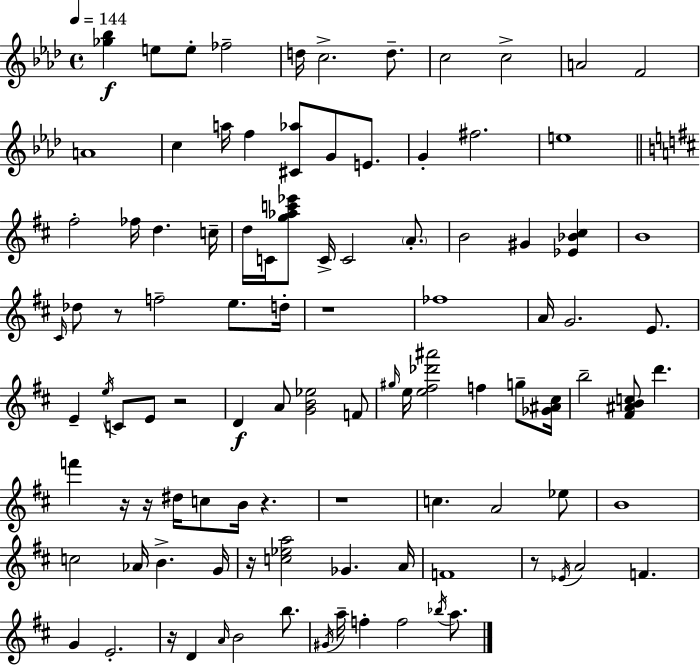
{
  \clef treble
  \time 4/4
  \defaultTimeSignature
  \key aes \major
  \tempo 4 = 144
  <ges'' bes''>4\f e''8 e''8-. fes''2-- | d''16 c''2.-> d''8.-- | c''2 c''2-> | a'2 f'2 | \break a'1 | c''4 a''16 f''4 <cis' aes''>8 g'8 e'8. | g'4-. fis''2. | e''1 | \break \bar "||" \break \key d \major fis''2-. fes''16 d''4. c''16-- | d''16 c'16 <g'' aes'' c''' ees'''>8 c'16-> c'2 \parenthesize a'8.-. | b'2 gis'4 <ees' bes' cis''>4 | b'1 | \break \grace { cis'16 } des''8 r8 f''2-- e''8. d''16-. | r1 | fes''1 | a'16 g'2. e'8. | \break e'4-- \acciaccatura { e''16 } c'8 e'8 r2 | d'4\f a'8 <g' b' ees''>2 f'8 | \grace { gis''16 } e''16 <e'' fis'' des''' ais'''>2 f''4 g''8-- <ges' ais' cis''>16 | b''2-- <fis' ais' b' c''>8 d'''4. | \break f'''4 r16 r16 dis''16 c''8 b'16 r4. | r1 | c''4. a'2 ees''8 | b'1 | \break c''2 aes'16 b'4.-> g'16 | r16 <c'' ees'' a''>2 ges'4. a'16 | f'1 | r8 \acciaccatura { ees'16 } a'2 f'4. | \break g'4 e'2.-. | r16 d'4 \grace { a'16 } b'2 b''8. | \acciaccatura { gis'16 } a''16-- f''4-. f''2 \acciaccatura { bes''16 } a''8. | \bar "|."
}